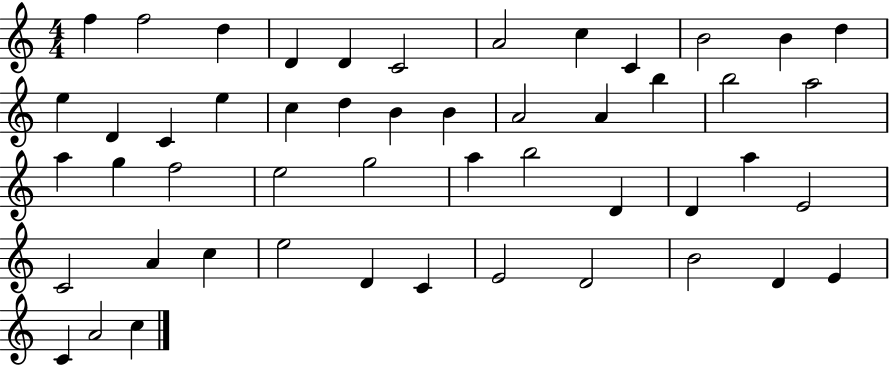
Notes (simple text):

F5/q F5/h D5/q D4/q D4/q C4/h A4/h C5/q C4/q B4/h B4/q D5/q E5/q D4/q C4/q E5/q C5/q D5/q B4/q B4/q A4/h A4/q B5/q B5/h A5/h A5/q G5/q F5/h E5/h G5/h A5/q B5/h D4/q D4/q A5/q E4/h C4/h A4/q C5/q E5/h D4/q C4/q E4/h D4/h B4/h D4/q E4/q C4/q A4/h C5/q